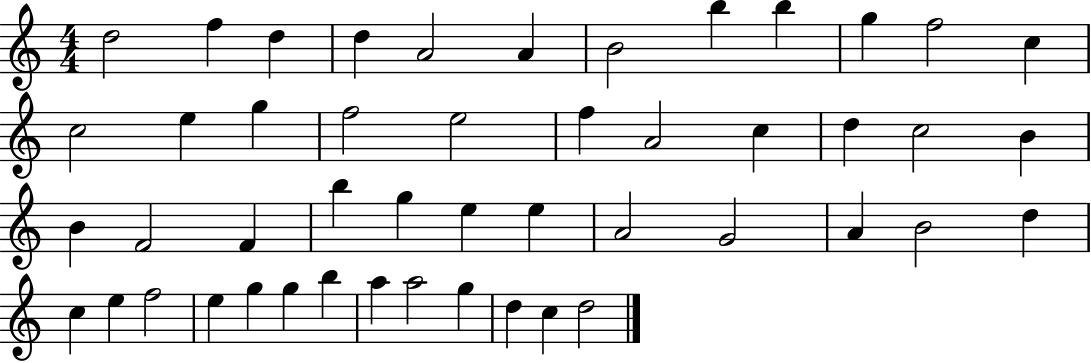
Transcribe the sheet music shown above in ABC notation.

X:1
T:
M:4/4
L:1/8
K:C
d4 f2 d2 | d2 A4 A2 | B4 b2 b2 | g2 f4 c2 |
c4 e2 g2 | f4 e4 | f2 A4 c2 | d2 c4 B2 |
B2 F4 F2 | b2 g2 e2 e2 | A4 G4 | A2 B4 d2 |
c2 e2 f4 | e2 g2 g2 b2 | a2 a4 g2 | d2 c2 d4 |]